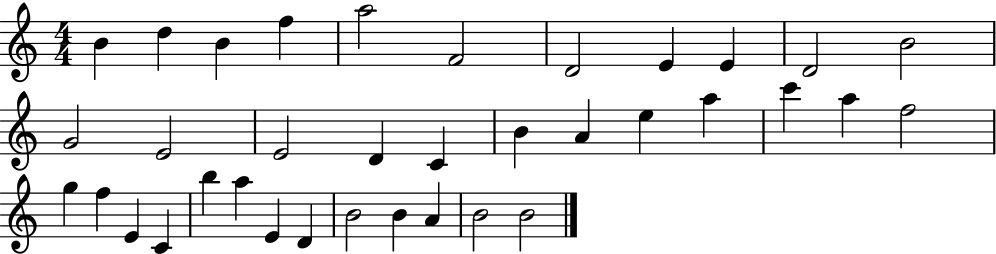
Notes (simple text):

B4/q D5/q B4/q F5/q A5/h F4/h D4/h E4/q E4/q D4/h B4/h G4/h E4/h E4/h D4/q C4/q B4/q A4/q E5/q A5/q C6/q A5/q F5/h G5/q F5/q E4/q C4/q B5/q A5/q E4/q D4/q B4/h B4/q A4/q B4/h B4/h